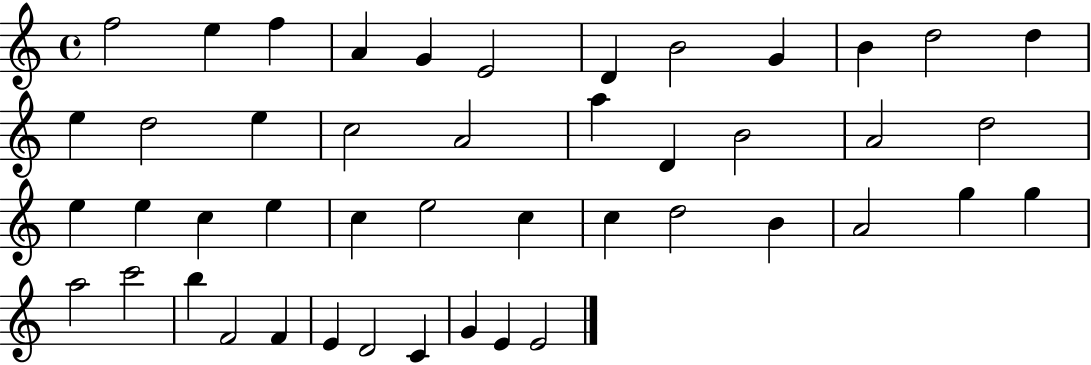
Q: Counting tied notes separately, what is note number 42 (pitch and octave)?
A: D4